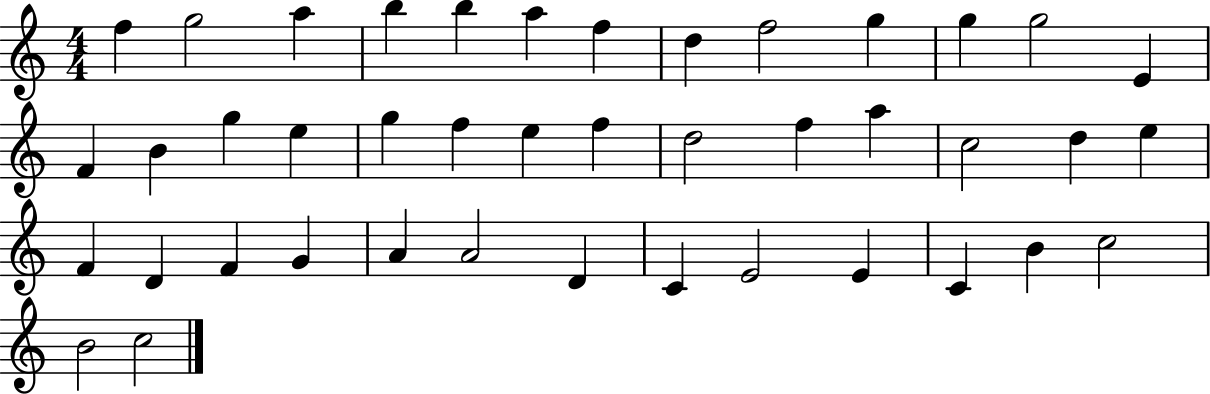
X:1
T:
M:4/4
L:1/8
K:C
f2 g4 a2 | b2 b2 a2 f2 | d2 f4 g2 | g2 g4 E2 |
F2 B2 g2 e2 | g2 f2 e2 f2 | d4 f2 a2 | c4 d2 e2 |
F2 D2 F2 G2 | A2 A4 D2 | C2 E4 E2 | C2 B2 c4 |
B4 c4 |]